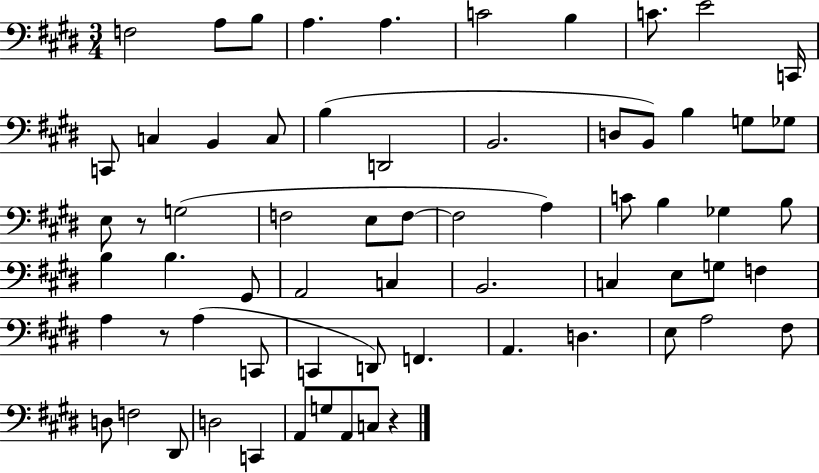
X:1
T:
M:3/4
L:1/8
K:E clef=bass
=F,4 A, B, | A,3 A,3 | =C4 B,2 | =C3/2 E4 =C,,/2 |
=C,, =C,2 B,,2 =C, | (B,2 =D,,4 | B,,6 | =D, B,,) B,2 =G, _G, |
E, z (=G,4 | =F,4 E, =F,- | =F,4 A,2) | =C B,2 _G,2 B, |
B,2 B,3 G,, | A,,4 =C,2 | B,,6 | =C,2 E, =G, =F,2 |
A,2 z (A,2 =C,, | =C,,2 =D,,) =F,,3 | A,,3 =D,3 | E, A,4 F, |
=D, =F,4 ^D,, | =D,4 =C,,2 | A,, =G, A,, =C, z2 |]